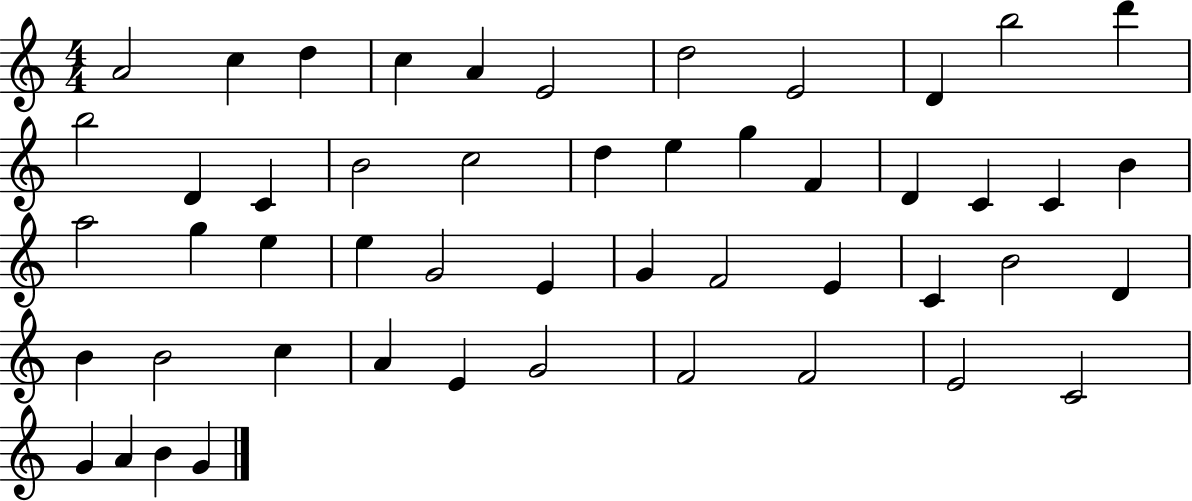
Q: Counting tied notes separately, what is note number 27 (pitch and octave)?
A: E5